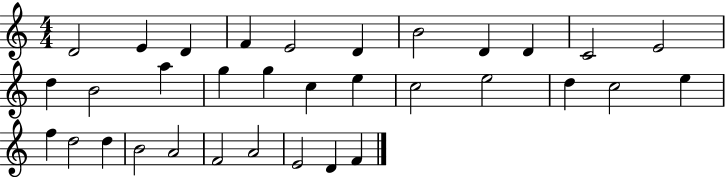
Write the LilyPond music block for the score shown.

{
  \clef treble
  \numericTimeSignature
  \time 4/4
  \key c \major
  d'2 e'4 d'4 | f'4 e'2 d'4 | b'2 d'4 d'4 | c'2 e'2 | \break d''4 b'2 a''4 | g''4 g''4 c''4 e''4 | c''2 e''2 | d''4 c''2 e''4 | \break f''4 d''2 d''4 | b'2 a'2 | f'2 a'2 | e'2 d'4 f'4 | \break \bar "|."
}